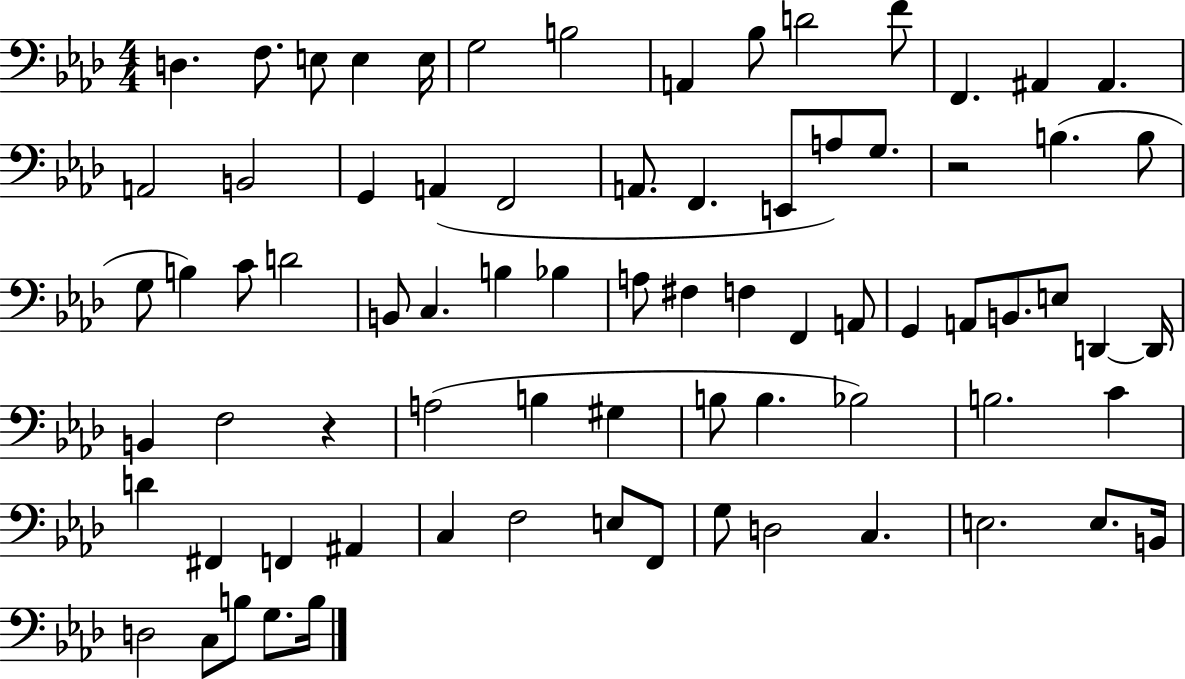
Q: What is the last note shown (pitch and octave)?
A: B3